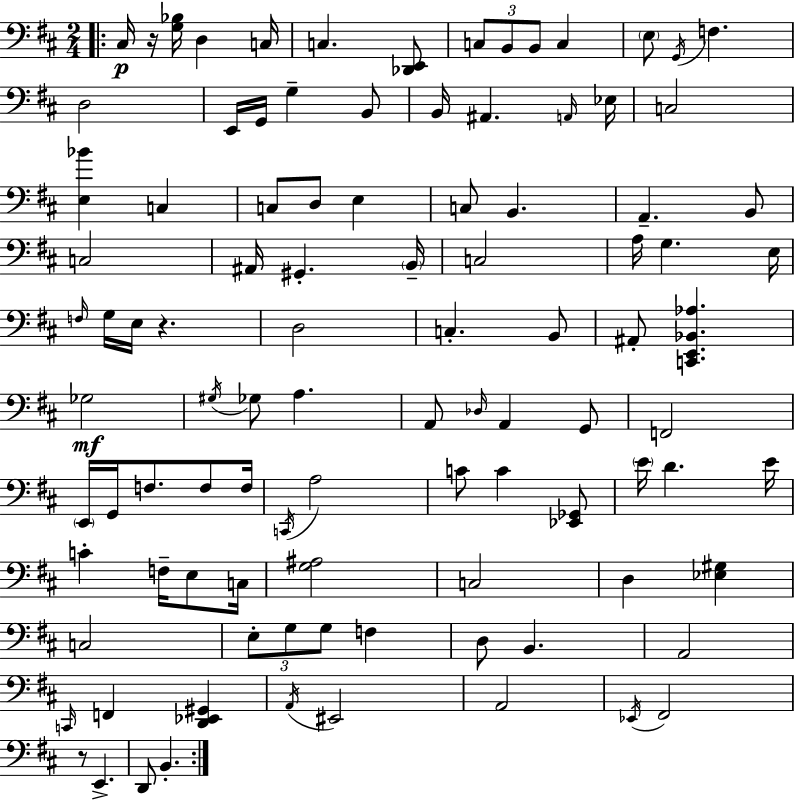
C#3/s R/s [G3,Bb3]/s D3/q C3/s C3/q. [Db2,E2]/e 3(C3/e B2/e B2/e) C3/q E3/e {G2/s} F3/q. D3/h E2/s G2/s G3/q B2/e B2/s A#2/q. {A2/s} Eb3/s C3/h [E3,Bb4]/q C3/q C3/e D3/e E3/q C3/e B2/q. A2/q. B2/e C3/h A#2/s G#2/q. B2/s C3/h A3/s G3/q. E3/s {F3/s} G3/s E3/s R/q. D3/h C3/q. B2/e A#2/e [C2,E2,Bb2,Ab3]/q. Gb3/h {G#3/s} Gb3/e A3/q. A2/e {Db3/s} A2/q G2/e F2/h E2/s G2/s F3/e. F3/e F3/s {C2/s} A3/h C4/e C4/q [Eb2,Gb2]/e E4/s D4/q. E4/s C4/q F3/s E3/e C3/s [G3,A#3]/h C3/h D3/q [Eb3,G#3]/q C3/h 3(E3/e G3/e G3/e) F3/q D3/e B2/q. A2/h {C2/s} F2/q [D2,Eb2,G#2]/q {A2/s} E#2/h A2/h {Eb2/s} F#2/h R/e E2/q. D2/e B2/q.